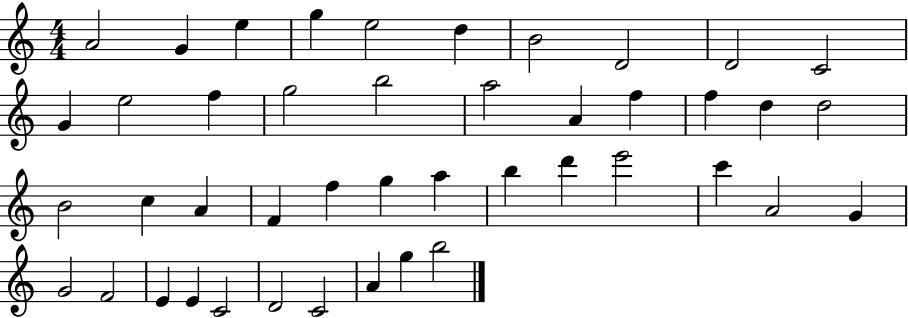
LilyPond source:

{
  \clef treble
  \numericTimeSignature
  \time 4/4
  \key c \major
  a'2 g'4 e''4 | g''4 e''2 d''4 | b'2 d'2 | d'2 c'2 | \break g'4 e''2 f''4 | g''2 b''2 | a''2 a'4 f''4 | f''4 d''4 d''2 | \break b'2 c''4 a'4 | f'4 f''4 g''4 a''4 | b''4 d'''4 e'''2 | c'''4 a'2 g'4 | \break g'2 f'2 | e'4 e'4 c'2 | d'2 c'2 | a'4 g''4 b''2 | \break \bar "|."
}